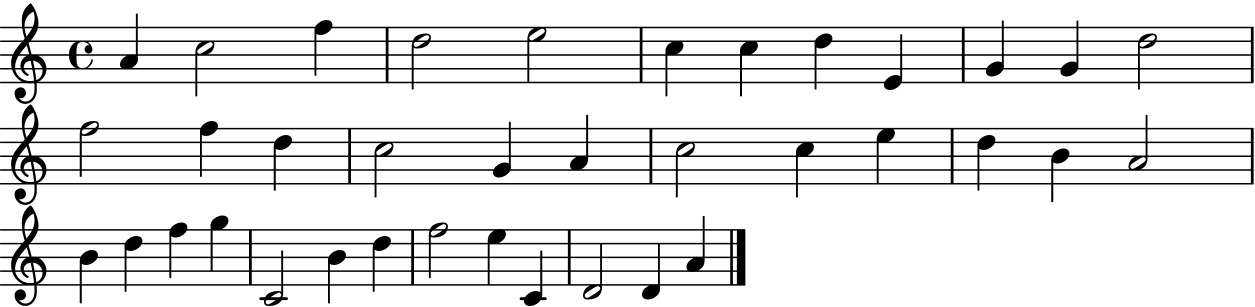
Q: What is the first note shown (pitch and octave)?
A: A4